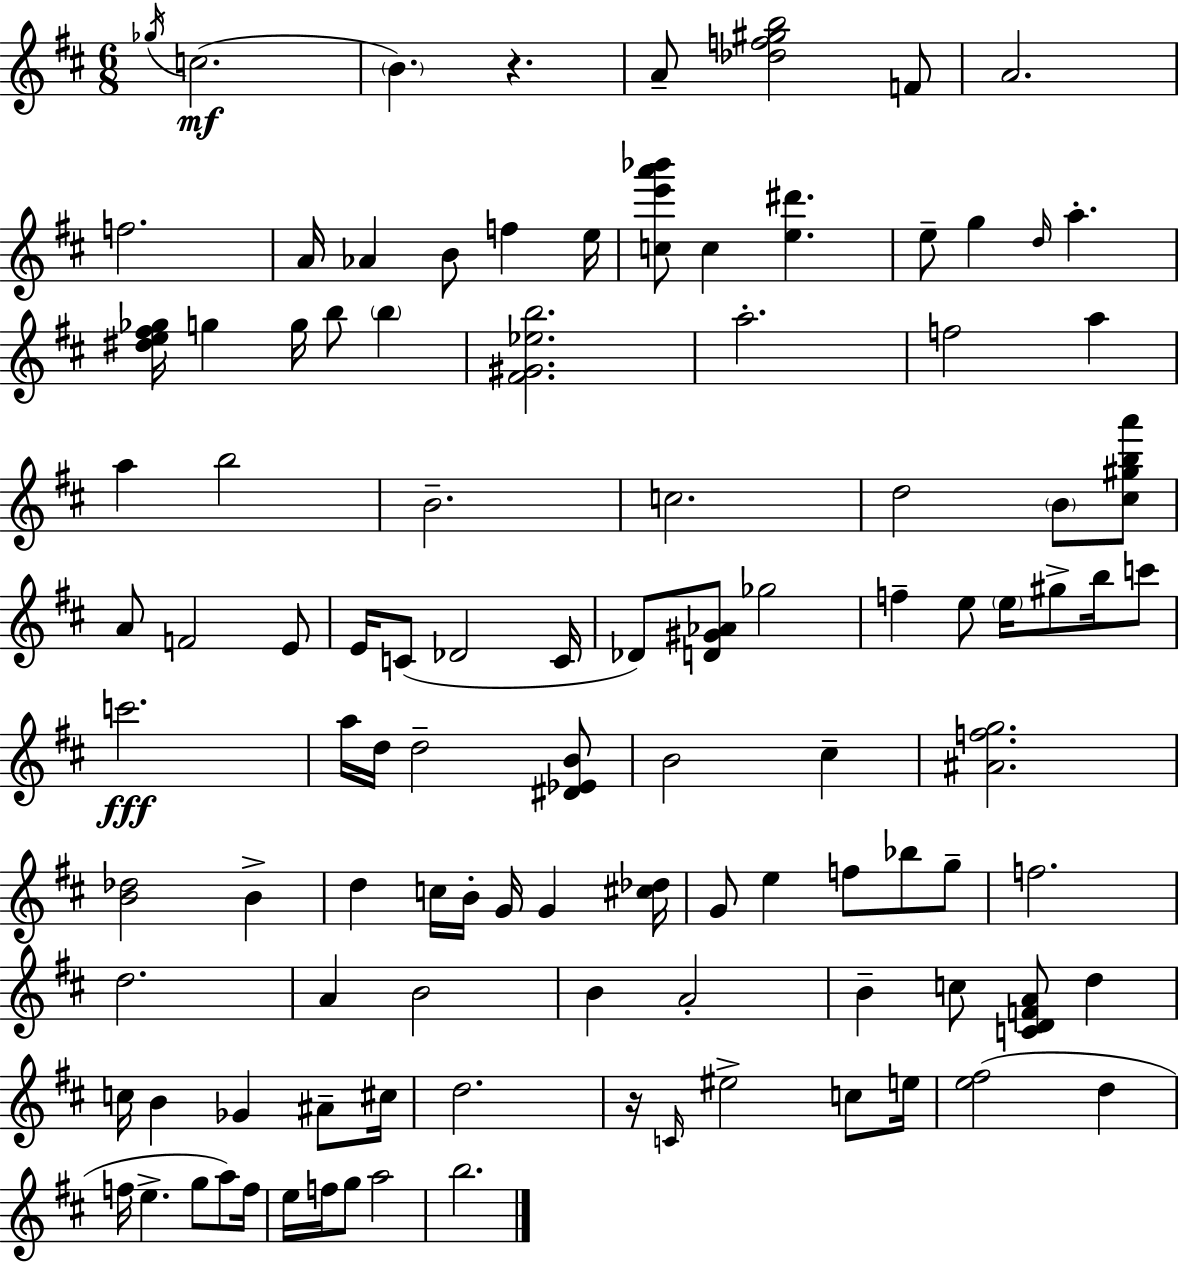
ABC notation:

X:1
T:
M:6/8
L:1/8
K:D
{/_g/2} (!mf!=c6 | B3) z3 | !tenuto!A [_d=f^gb]4 =F | A6 |
=f6 | A/2 _A2 B =f2 e/2 | [=ce'a'_b'] =c2 [e^d']3 | !tenuto!e g2 {d/2} .a3 |
[^def_g]/2 =g2 =g/2 b b2 | [F^G_eb]6 | .a6 | =f4 a2 |
a2 b4 | !tenuto!B6 | =c6 | d4 B [c^gba'] |
A =F4 E | E/2 (=C _D4 =C/2 | _D) [=D^G_A] _g4 | !tenuto!=f2 e e/2 !accent!^g b/2 =c' |
!fff!=c'6 | a/2 d/2 !tenuto!d4 [^D_EB] | B4 !tenuto!c2 | [^A=fg]6 |
[B_d]4 !accent!B2 | d2 =c/2 .B/2 G/2 G2 [^c_d]/2 | G e2 =f _b !tenuto!g | =f6 |
d6 | A2 B4 | B2 .A4 | !tenuto!B2 =c [=CD=FA] d2 |
=c/2 B2 _G2 !tenuto!^A ^c/2 | d6 | z/2 {=C/2} !accent!^e4 =c =e/2 | ([ef]4 d2 |
=f/2 !accent!e3 g a) =f/2 | e/2 =f/2 g a4 | b6 |]